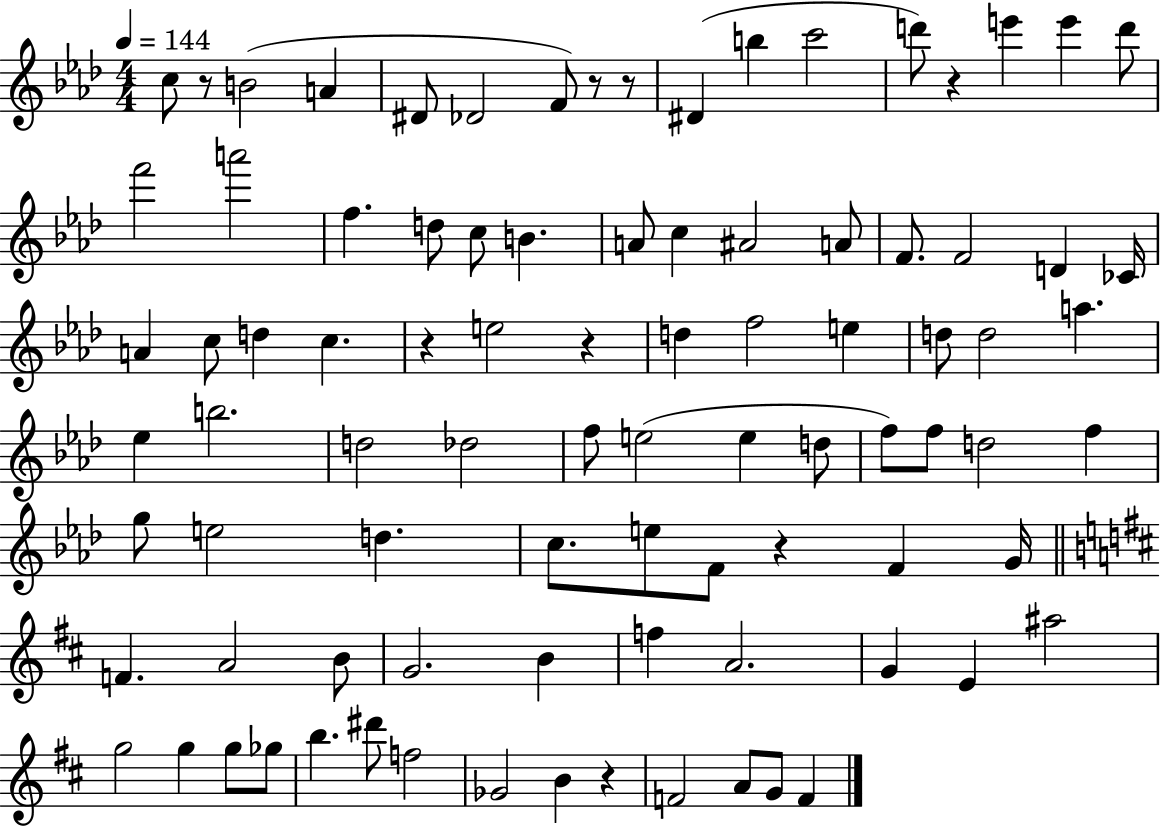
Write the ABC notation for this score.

X:1
T:
M:4/4
L:1/8
Q:1/4=144
K:Ab
c z (=B4 =A2 | ^D _D4 F) z z | (^D2 =b2 c'4 | =d') z2 =e'2 =e'2 =d' |
f'4 =a'4 | f3 =d c =B3 | =A c2 ^A4 =A | F3/2 F4 =D2 _C/2 |
=A2 c =d2 c3 | z2 =e4 z2 | =d2 f4 =e2 | =d =d4 =a3 |
e2 =b6 | =d4 _d4 | f (=e4 =e2 =d | f) f =d4 f2 |
g =e4 =d3 | c3/2 =e F z2 F2 G/2 ||
K:D
=F3 A4 B | G6 B2 | =f2 A6 | G2 E2 ^a4 |
g4 g2 g _g | b3 ^d' =f4 | _G4 B2 z2 | =F4 A G =F2 |]